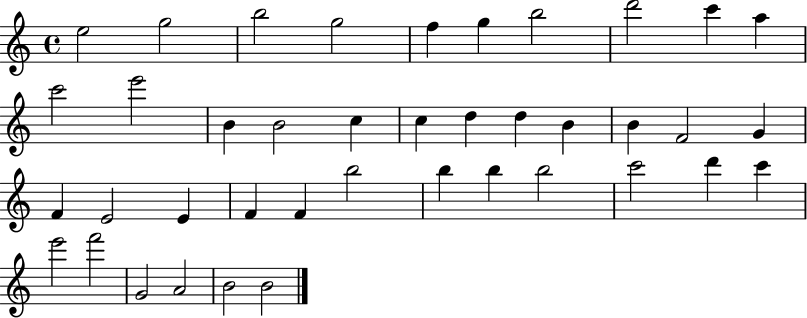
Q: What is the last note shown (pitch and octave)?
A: B4